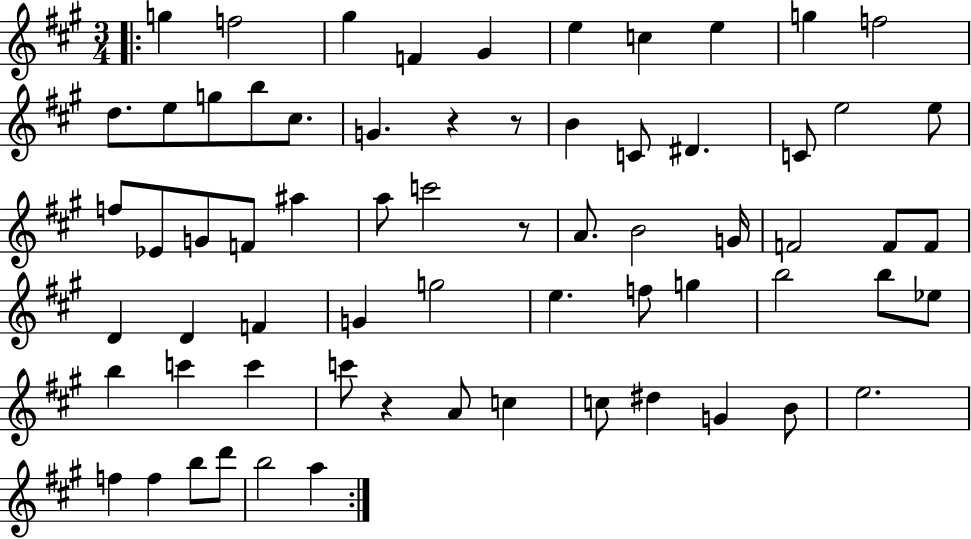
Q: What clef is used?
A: treble